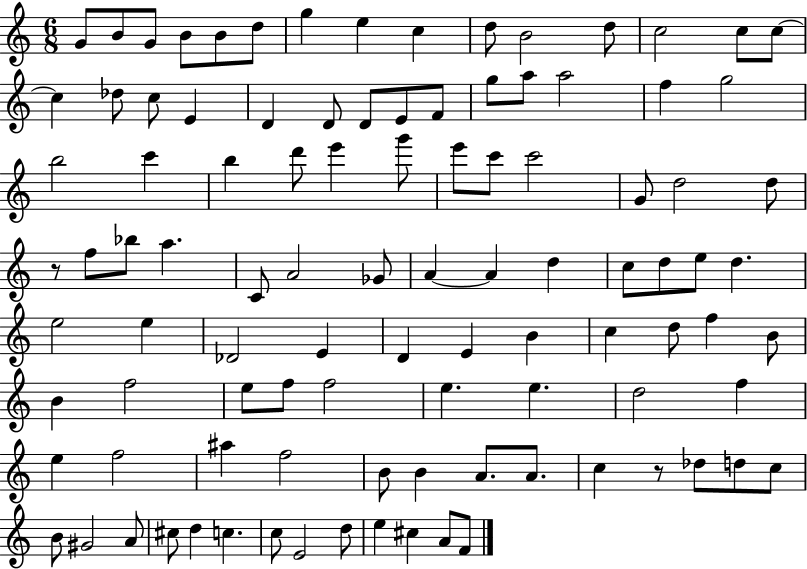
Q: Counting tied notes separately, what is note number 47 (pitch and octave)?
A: Gb4